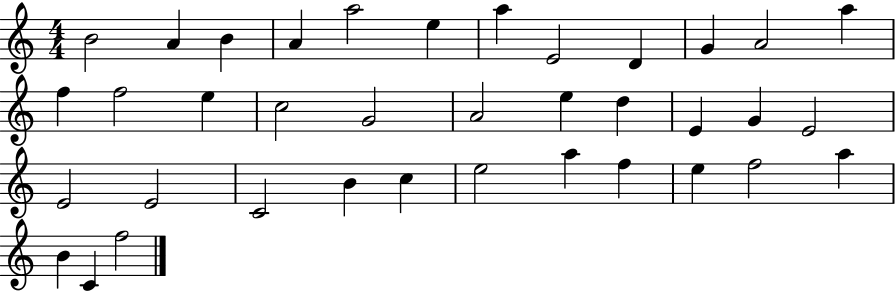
{
  \clef treble
  \numericTimeSignature
  \time 4/4
  \key c \major
  b'2 a'4 b'4 | a'4 a''2 e''4 | a''4 e'2 d'4 | g'4 a'2 a''4 | \break f''4 f''2 e''4 | c''2 g'2 | a'2 e''4 d''4 | e'4 g'4 e'2 | \break e'2 e'2 | c'2 b'4 c''4 | e''2 a''4 f''4 | e''4 f''2 a''4 | \break b'4 c'4 f''2 | \bar "|."
}